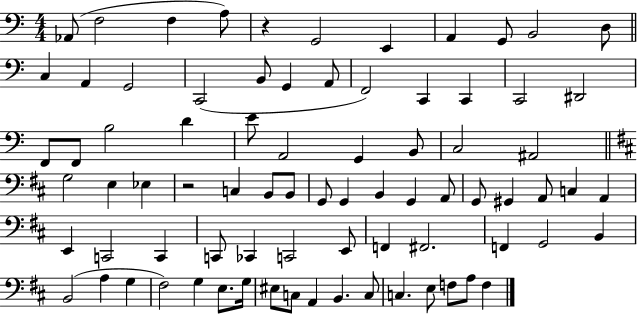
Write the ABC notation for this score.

X:1
T:
M:4/4
L:1/8
K:C clef=bass
(_A,, F,4 F,2 =A,) | z2 G,,4 E,,2 | A,,2 G,, B,,4 D, ||
K:C clef=bass
C,2 A,,2 G,,4 | (C,,4 B,, G,,2 A,, | F,,4) C,,2 C,,2 | C,,4 ^D,,4 |
F,, F,, B,4 D2 | E A,,4 G,,2 B,, | C,4 ^A,,4 ||
K:D clef=bass
G,4 E,2 _E,2 | z4 =C,2 B,, B,, | G,, G,,2 B,,2 G,,2 A,, | G,, ^G,,2 A,, =C,2 A,,2 |
E,,2 =C,,4 =C,,2 | =C,, _C,,2 =C,,4 E,, | =F,,2 ^F,,6 | =F,,2 G,,4 B,,2 |
(B,,4 A,2 G,2 | F,4) G,2 E,3/2 G,/2 | ^E, =C, A,,2 B,,3 =C, | =C,3 E, =F, A, =F,2 |]